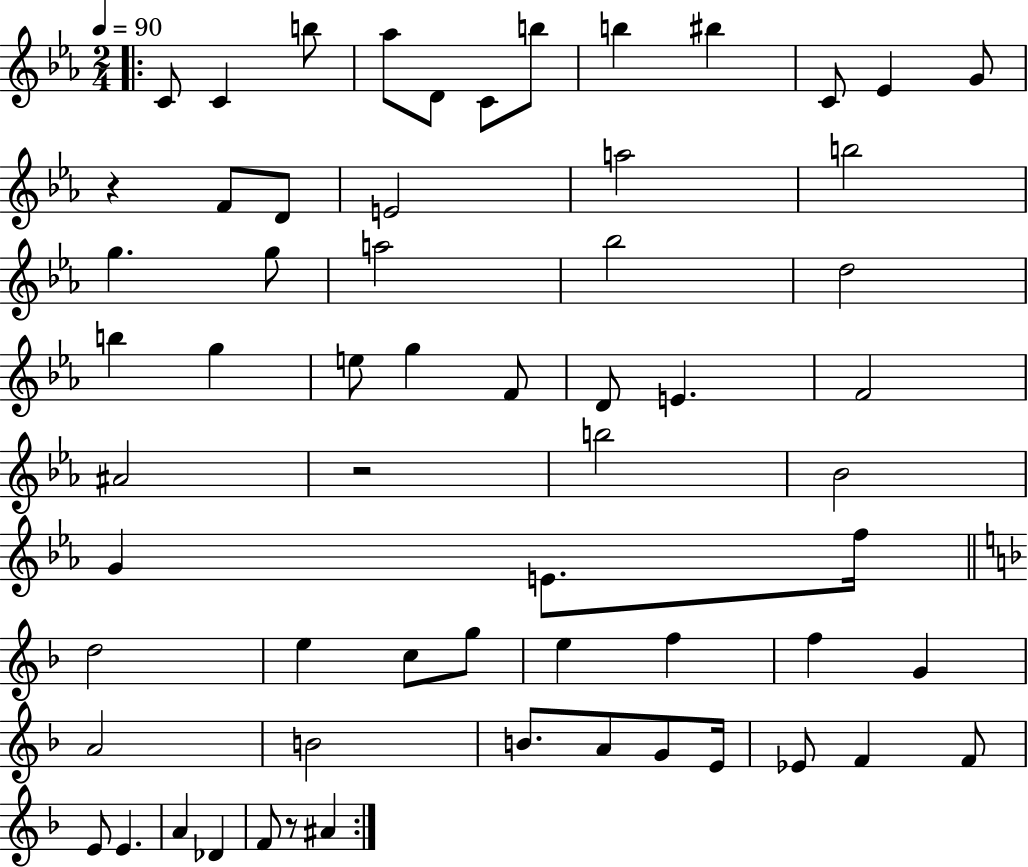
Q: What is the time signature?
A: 2/4